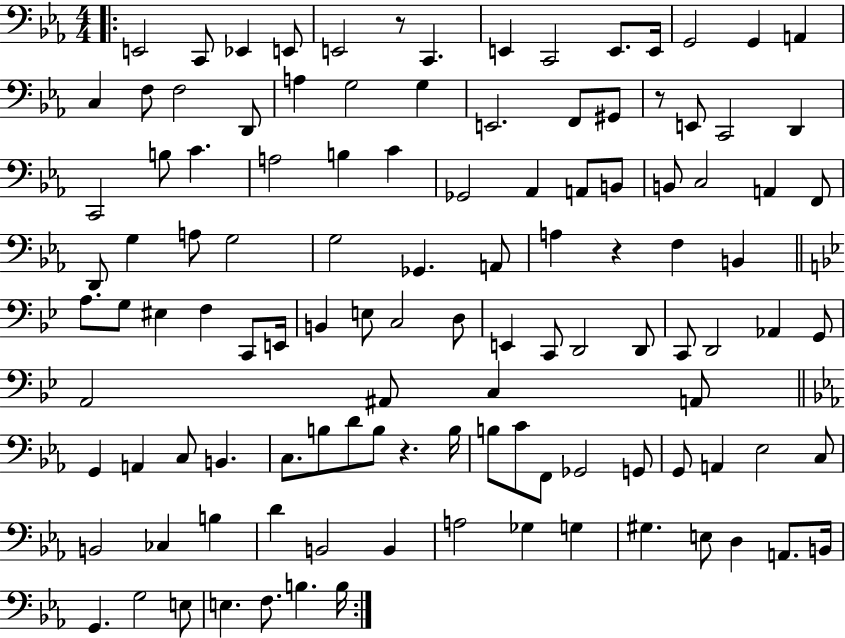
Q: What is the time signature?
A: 4/4